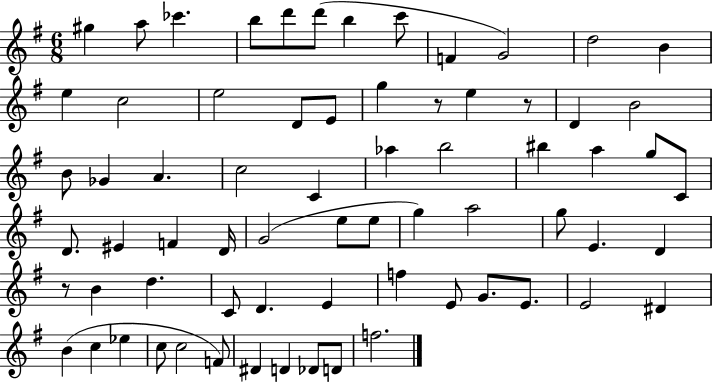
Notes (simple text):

G#5/q A5/e Cb6/q. B5/e D6/e D6/e B5/q C6/e F4/q G4/h D5/h B4/q E5/q C5/h E5/h D4/e E4/e G5/q R/e E5/q R/e D4/q B4/h B4/e Gb4/q A4/q. C5/h C4/q Ab5/q B5/h B#5/q A5/q G5/e C4/e D4/e. E#4/q F4/q D4/s G4/h E5/e E5/e G5/q A5/h G5/e E4/q. D4/q R/e B4/q D5/q. C4/e D4/q. E4/q F5/q E4/e G4/e. E4/e. E4/h D#4/q B4/q C5/q Eb5/q C5/e C5/h F4/e D#4/q D4/q Db4/e D4/e F5/h.